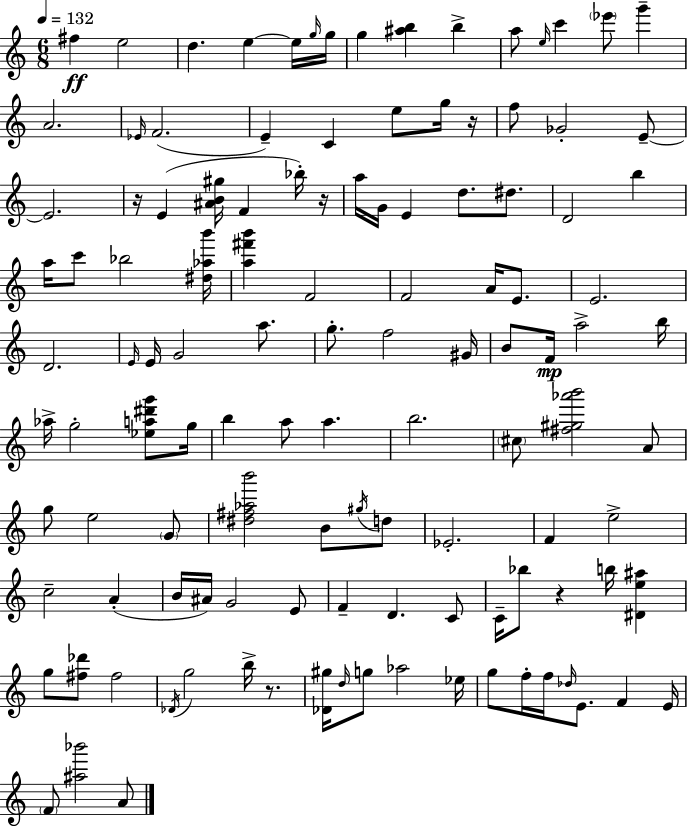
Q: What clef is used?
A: treble